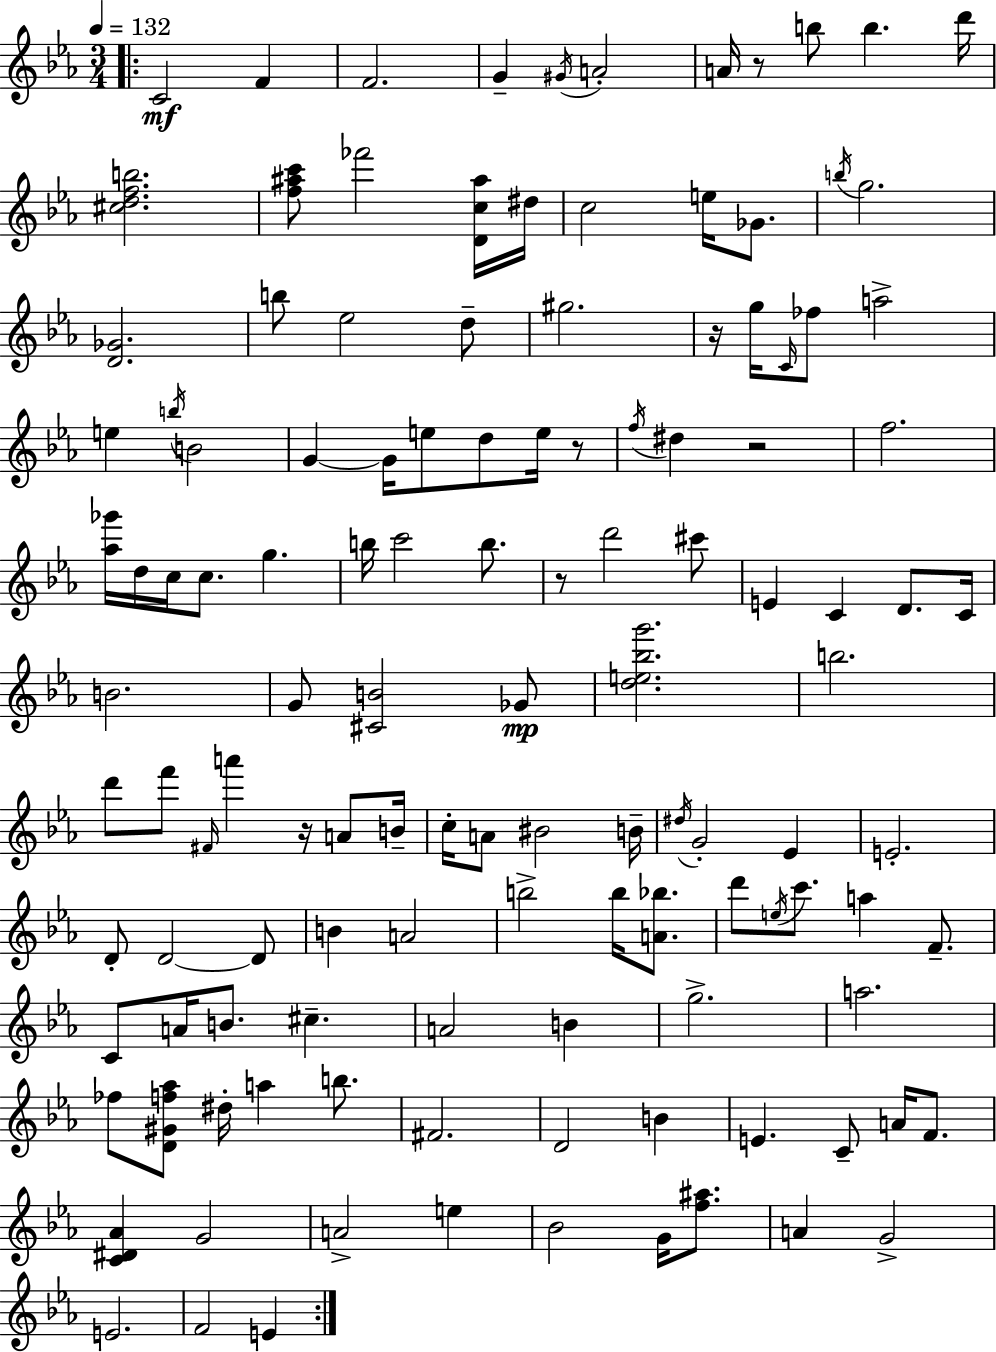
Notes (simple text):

C4/h F4/q F4/h. G4/q {G#4/s} A4/h A4/s R/e B5/e B5/q. D6/s [C#5,D5,F5,B5]/h. [F5,A#5,C6]/e Fb6/h [D4,C5,A#5]/s D#5/s C5/h E5/s Gb4/e. {B5/s} G5/h. [D4,Gb4]/h. B5/e Eb5/h D5/e G#5/h. R/s G5/s {C4/s} Fb5/e A5/h E5/q {B5/s} B4/h G4/q G4/s E5/e D5/e E5/s R/e {F5/s} D#5/q R/h F5/h. [Ab5,Gb6]/s D5/s C5/s C5/e. G5/q. B5/s C6/h B5/e. R/e D6/h C#6/e E4/q C4/q D4/e. C4/s B4/h. G4/e [C#4,B4]/h Gb4/e [D5,E5,Bb5,G6]/h. B5/h. D6/e F6/e {F#4/s} A6/q R/s A4/e B4/s C5/s A4/e B#4/h B4/s {D#5/s} G4/h Eb4/q E4/h. D4/e D4/h D4/e B4/q A4/h B5/h B5/s [A4,Bb5]/e. D6/e {E5/s} C6/e. A5/q F4/e. C4/e A4/s B4/e. C#5/q. A4/h B4/q G5/h. A5/h. Fb5/e [D4,G#4,F5,Ab5]/e D#5/s A5/q B5/e. F#4/h. D4/h B4/q E4/q. C4/e A4/s F4/e. [C4,D#4,Ab4]/q G4/h A4/h E5/q Bb4/h G4/s [F5,A#5]/e. A4/q G4/h E4/h. F4/h E4/q